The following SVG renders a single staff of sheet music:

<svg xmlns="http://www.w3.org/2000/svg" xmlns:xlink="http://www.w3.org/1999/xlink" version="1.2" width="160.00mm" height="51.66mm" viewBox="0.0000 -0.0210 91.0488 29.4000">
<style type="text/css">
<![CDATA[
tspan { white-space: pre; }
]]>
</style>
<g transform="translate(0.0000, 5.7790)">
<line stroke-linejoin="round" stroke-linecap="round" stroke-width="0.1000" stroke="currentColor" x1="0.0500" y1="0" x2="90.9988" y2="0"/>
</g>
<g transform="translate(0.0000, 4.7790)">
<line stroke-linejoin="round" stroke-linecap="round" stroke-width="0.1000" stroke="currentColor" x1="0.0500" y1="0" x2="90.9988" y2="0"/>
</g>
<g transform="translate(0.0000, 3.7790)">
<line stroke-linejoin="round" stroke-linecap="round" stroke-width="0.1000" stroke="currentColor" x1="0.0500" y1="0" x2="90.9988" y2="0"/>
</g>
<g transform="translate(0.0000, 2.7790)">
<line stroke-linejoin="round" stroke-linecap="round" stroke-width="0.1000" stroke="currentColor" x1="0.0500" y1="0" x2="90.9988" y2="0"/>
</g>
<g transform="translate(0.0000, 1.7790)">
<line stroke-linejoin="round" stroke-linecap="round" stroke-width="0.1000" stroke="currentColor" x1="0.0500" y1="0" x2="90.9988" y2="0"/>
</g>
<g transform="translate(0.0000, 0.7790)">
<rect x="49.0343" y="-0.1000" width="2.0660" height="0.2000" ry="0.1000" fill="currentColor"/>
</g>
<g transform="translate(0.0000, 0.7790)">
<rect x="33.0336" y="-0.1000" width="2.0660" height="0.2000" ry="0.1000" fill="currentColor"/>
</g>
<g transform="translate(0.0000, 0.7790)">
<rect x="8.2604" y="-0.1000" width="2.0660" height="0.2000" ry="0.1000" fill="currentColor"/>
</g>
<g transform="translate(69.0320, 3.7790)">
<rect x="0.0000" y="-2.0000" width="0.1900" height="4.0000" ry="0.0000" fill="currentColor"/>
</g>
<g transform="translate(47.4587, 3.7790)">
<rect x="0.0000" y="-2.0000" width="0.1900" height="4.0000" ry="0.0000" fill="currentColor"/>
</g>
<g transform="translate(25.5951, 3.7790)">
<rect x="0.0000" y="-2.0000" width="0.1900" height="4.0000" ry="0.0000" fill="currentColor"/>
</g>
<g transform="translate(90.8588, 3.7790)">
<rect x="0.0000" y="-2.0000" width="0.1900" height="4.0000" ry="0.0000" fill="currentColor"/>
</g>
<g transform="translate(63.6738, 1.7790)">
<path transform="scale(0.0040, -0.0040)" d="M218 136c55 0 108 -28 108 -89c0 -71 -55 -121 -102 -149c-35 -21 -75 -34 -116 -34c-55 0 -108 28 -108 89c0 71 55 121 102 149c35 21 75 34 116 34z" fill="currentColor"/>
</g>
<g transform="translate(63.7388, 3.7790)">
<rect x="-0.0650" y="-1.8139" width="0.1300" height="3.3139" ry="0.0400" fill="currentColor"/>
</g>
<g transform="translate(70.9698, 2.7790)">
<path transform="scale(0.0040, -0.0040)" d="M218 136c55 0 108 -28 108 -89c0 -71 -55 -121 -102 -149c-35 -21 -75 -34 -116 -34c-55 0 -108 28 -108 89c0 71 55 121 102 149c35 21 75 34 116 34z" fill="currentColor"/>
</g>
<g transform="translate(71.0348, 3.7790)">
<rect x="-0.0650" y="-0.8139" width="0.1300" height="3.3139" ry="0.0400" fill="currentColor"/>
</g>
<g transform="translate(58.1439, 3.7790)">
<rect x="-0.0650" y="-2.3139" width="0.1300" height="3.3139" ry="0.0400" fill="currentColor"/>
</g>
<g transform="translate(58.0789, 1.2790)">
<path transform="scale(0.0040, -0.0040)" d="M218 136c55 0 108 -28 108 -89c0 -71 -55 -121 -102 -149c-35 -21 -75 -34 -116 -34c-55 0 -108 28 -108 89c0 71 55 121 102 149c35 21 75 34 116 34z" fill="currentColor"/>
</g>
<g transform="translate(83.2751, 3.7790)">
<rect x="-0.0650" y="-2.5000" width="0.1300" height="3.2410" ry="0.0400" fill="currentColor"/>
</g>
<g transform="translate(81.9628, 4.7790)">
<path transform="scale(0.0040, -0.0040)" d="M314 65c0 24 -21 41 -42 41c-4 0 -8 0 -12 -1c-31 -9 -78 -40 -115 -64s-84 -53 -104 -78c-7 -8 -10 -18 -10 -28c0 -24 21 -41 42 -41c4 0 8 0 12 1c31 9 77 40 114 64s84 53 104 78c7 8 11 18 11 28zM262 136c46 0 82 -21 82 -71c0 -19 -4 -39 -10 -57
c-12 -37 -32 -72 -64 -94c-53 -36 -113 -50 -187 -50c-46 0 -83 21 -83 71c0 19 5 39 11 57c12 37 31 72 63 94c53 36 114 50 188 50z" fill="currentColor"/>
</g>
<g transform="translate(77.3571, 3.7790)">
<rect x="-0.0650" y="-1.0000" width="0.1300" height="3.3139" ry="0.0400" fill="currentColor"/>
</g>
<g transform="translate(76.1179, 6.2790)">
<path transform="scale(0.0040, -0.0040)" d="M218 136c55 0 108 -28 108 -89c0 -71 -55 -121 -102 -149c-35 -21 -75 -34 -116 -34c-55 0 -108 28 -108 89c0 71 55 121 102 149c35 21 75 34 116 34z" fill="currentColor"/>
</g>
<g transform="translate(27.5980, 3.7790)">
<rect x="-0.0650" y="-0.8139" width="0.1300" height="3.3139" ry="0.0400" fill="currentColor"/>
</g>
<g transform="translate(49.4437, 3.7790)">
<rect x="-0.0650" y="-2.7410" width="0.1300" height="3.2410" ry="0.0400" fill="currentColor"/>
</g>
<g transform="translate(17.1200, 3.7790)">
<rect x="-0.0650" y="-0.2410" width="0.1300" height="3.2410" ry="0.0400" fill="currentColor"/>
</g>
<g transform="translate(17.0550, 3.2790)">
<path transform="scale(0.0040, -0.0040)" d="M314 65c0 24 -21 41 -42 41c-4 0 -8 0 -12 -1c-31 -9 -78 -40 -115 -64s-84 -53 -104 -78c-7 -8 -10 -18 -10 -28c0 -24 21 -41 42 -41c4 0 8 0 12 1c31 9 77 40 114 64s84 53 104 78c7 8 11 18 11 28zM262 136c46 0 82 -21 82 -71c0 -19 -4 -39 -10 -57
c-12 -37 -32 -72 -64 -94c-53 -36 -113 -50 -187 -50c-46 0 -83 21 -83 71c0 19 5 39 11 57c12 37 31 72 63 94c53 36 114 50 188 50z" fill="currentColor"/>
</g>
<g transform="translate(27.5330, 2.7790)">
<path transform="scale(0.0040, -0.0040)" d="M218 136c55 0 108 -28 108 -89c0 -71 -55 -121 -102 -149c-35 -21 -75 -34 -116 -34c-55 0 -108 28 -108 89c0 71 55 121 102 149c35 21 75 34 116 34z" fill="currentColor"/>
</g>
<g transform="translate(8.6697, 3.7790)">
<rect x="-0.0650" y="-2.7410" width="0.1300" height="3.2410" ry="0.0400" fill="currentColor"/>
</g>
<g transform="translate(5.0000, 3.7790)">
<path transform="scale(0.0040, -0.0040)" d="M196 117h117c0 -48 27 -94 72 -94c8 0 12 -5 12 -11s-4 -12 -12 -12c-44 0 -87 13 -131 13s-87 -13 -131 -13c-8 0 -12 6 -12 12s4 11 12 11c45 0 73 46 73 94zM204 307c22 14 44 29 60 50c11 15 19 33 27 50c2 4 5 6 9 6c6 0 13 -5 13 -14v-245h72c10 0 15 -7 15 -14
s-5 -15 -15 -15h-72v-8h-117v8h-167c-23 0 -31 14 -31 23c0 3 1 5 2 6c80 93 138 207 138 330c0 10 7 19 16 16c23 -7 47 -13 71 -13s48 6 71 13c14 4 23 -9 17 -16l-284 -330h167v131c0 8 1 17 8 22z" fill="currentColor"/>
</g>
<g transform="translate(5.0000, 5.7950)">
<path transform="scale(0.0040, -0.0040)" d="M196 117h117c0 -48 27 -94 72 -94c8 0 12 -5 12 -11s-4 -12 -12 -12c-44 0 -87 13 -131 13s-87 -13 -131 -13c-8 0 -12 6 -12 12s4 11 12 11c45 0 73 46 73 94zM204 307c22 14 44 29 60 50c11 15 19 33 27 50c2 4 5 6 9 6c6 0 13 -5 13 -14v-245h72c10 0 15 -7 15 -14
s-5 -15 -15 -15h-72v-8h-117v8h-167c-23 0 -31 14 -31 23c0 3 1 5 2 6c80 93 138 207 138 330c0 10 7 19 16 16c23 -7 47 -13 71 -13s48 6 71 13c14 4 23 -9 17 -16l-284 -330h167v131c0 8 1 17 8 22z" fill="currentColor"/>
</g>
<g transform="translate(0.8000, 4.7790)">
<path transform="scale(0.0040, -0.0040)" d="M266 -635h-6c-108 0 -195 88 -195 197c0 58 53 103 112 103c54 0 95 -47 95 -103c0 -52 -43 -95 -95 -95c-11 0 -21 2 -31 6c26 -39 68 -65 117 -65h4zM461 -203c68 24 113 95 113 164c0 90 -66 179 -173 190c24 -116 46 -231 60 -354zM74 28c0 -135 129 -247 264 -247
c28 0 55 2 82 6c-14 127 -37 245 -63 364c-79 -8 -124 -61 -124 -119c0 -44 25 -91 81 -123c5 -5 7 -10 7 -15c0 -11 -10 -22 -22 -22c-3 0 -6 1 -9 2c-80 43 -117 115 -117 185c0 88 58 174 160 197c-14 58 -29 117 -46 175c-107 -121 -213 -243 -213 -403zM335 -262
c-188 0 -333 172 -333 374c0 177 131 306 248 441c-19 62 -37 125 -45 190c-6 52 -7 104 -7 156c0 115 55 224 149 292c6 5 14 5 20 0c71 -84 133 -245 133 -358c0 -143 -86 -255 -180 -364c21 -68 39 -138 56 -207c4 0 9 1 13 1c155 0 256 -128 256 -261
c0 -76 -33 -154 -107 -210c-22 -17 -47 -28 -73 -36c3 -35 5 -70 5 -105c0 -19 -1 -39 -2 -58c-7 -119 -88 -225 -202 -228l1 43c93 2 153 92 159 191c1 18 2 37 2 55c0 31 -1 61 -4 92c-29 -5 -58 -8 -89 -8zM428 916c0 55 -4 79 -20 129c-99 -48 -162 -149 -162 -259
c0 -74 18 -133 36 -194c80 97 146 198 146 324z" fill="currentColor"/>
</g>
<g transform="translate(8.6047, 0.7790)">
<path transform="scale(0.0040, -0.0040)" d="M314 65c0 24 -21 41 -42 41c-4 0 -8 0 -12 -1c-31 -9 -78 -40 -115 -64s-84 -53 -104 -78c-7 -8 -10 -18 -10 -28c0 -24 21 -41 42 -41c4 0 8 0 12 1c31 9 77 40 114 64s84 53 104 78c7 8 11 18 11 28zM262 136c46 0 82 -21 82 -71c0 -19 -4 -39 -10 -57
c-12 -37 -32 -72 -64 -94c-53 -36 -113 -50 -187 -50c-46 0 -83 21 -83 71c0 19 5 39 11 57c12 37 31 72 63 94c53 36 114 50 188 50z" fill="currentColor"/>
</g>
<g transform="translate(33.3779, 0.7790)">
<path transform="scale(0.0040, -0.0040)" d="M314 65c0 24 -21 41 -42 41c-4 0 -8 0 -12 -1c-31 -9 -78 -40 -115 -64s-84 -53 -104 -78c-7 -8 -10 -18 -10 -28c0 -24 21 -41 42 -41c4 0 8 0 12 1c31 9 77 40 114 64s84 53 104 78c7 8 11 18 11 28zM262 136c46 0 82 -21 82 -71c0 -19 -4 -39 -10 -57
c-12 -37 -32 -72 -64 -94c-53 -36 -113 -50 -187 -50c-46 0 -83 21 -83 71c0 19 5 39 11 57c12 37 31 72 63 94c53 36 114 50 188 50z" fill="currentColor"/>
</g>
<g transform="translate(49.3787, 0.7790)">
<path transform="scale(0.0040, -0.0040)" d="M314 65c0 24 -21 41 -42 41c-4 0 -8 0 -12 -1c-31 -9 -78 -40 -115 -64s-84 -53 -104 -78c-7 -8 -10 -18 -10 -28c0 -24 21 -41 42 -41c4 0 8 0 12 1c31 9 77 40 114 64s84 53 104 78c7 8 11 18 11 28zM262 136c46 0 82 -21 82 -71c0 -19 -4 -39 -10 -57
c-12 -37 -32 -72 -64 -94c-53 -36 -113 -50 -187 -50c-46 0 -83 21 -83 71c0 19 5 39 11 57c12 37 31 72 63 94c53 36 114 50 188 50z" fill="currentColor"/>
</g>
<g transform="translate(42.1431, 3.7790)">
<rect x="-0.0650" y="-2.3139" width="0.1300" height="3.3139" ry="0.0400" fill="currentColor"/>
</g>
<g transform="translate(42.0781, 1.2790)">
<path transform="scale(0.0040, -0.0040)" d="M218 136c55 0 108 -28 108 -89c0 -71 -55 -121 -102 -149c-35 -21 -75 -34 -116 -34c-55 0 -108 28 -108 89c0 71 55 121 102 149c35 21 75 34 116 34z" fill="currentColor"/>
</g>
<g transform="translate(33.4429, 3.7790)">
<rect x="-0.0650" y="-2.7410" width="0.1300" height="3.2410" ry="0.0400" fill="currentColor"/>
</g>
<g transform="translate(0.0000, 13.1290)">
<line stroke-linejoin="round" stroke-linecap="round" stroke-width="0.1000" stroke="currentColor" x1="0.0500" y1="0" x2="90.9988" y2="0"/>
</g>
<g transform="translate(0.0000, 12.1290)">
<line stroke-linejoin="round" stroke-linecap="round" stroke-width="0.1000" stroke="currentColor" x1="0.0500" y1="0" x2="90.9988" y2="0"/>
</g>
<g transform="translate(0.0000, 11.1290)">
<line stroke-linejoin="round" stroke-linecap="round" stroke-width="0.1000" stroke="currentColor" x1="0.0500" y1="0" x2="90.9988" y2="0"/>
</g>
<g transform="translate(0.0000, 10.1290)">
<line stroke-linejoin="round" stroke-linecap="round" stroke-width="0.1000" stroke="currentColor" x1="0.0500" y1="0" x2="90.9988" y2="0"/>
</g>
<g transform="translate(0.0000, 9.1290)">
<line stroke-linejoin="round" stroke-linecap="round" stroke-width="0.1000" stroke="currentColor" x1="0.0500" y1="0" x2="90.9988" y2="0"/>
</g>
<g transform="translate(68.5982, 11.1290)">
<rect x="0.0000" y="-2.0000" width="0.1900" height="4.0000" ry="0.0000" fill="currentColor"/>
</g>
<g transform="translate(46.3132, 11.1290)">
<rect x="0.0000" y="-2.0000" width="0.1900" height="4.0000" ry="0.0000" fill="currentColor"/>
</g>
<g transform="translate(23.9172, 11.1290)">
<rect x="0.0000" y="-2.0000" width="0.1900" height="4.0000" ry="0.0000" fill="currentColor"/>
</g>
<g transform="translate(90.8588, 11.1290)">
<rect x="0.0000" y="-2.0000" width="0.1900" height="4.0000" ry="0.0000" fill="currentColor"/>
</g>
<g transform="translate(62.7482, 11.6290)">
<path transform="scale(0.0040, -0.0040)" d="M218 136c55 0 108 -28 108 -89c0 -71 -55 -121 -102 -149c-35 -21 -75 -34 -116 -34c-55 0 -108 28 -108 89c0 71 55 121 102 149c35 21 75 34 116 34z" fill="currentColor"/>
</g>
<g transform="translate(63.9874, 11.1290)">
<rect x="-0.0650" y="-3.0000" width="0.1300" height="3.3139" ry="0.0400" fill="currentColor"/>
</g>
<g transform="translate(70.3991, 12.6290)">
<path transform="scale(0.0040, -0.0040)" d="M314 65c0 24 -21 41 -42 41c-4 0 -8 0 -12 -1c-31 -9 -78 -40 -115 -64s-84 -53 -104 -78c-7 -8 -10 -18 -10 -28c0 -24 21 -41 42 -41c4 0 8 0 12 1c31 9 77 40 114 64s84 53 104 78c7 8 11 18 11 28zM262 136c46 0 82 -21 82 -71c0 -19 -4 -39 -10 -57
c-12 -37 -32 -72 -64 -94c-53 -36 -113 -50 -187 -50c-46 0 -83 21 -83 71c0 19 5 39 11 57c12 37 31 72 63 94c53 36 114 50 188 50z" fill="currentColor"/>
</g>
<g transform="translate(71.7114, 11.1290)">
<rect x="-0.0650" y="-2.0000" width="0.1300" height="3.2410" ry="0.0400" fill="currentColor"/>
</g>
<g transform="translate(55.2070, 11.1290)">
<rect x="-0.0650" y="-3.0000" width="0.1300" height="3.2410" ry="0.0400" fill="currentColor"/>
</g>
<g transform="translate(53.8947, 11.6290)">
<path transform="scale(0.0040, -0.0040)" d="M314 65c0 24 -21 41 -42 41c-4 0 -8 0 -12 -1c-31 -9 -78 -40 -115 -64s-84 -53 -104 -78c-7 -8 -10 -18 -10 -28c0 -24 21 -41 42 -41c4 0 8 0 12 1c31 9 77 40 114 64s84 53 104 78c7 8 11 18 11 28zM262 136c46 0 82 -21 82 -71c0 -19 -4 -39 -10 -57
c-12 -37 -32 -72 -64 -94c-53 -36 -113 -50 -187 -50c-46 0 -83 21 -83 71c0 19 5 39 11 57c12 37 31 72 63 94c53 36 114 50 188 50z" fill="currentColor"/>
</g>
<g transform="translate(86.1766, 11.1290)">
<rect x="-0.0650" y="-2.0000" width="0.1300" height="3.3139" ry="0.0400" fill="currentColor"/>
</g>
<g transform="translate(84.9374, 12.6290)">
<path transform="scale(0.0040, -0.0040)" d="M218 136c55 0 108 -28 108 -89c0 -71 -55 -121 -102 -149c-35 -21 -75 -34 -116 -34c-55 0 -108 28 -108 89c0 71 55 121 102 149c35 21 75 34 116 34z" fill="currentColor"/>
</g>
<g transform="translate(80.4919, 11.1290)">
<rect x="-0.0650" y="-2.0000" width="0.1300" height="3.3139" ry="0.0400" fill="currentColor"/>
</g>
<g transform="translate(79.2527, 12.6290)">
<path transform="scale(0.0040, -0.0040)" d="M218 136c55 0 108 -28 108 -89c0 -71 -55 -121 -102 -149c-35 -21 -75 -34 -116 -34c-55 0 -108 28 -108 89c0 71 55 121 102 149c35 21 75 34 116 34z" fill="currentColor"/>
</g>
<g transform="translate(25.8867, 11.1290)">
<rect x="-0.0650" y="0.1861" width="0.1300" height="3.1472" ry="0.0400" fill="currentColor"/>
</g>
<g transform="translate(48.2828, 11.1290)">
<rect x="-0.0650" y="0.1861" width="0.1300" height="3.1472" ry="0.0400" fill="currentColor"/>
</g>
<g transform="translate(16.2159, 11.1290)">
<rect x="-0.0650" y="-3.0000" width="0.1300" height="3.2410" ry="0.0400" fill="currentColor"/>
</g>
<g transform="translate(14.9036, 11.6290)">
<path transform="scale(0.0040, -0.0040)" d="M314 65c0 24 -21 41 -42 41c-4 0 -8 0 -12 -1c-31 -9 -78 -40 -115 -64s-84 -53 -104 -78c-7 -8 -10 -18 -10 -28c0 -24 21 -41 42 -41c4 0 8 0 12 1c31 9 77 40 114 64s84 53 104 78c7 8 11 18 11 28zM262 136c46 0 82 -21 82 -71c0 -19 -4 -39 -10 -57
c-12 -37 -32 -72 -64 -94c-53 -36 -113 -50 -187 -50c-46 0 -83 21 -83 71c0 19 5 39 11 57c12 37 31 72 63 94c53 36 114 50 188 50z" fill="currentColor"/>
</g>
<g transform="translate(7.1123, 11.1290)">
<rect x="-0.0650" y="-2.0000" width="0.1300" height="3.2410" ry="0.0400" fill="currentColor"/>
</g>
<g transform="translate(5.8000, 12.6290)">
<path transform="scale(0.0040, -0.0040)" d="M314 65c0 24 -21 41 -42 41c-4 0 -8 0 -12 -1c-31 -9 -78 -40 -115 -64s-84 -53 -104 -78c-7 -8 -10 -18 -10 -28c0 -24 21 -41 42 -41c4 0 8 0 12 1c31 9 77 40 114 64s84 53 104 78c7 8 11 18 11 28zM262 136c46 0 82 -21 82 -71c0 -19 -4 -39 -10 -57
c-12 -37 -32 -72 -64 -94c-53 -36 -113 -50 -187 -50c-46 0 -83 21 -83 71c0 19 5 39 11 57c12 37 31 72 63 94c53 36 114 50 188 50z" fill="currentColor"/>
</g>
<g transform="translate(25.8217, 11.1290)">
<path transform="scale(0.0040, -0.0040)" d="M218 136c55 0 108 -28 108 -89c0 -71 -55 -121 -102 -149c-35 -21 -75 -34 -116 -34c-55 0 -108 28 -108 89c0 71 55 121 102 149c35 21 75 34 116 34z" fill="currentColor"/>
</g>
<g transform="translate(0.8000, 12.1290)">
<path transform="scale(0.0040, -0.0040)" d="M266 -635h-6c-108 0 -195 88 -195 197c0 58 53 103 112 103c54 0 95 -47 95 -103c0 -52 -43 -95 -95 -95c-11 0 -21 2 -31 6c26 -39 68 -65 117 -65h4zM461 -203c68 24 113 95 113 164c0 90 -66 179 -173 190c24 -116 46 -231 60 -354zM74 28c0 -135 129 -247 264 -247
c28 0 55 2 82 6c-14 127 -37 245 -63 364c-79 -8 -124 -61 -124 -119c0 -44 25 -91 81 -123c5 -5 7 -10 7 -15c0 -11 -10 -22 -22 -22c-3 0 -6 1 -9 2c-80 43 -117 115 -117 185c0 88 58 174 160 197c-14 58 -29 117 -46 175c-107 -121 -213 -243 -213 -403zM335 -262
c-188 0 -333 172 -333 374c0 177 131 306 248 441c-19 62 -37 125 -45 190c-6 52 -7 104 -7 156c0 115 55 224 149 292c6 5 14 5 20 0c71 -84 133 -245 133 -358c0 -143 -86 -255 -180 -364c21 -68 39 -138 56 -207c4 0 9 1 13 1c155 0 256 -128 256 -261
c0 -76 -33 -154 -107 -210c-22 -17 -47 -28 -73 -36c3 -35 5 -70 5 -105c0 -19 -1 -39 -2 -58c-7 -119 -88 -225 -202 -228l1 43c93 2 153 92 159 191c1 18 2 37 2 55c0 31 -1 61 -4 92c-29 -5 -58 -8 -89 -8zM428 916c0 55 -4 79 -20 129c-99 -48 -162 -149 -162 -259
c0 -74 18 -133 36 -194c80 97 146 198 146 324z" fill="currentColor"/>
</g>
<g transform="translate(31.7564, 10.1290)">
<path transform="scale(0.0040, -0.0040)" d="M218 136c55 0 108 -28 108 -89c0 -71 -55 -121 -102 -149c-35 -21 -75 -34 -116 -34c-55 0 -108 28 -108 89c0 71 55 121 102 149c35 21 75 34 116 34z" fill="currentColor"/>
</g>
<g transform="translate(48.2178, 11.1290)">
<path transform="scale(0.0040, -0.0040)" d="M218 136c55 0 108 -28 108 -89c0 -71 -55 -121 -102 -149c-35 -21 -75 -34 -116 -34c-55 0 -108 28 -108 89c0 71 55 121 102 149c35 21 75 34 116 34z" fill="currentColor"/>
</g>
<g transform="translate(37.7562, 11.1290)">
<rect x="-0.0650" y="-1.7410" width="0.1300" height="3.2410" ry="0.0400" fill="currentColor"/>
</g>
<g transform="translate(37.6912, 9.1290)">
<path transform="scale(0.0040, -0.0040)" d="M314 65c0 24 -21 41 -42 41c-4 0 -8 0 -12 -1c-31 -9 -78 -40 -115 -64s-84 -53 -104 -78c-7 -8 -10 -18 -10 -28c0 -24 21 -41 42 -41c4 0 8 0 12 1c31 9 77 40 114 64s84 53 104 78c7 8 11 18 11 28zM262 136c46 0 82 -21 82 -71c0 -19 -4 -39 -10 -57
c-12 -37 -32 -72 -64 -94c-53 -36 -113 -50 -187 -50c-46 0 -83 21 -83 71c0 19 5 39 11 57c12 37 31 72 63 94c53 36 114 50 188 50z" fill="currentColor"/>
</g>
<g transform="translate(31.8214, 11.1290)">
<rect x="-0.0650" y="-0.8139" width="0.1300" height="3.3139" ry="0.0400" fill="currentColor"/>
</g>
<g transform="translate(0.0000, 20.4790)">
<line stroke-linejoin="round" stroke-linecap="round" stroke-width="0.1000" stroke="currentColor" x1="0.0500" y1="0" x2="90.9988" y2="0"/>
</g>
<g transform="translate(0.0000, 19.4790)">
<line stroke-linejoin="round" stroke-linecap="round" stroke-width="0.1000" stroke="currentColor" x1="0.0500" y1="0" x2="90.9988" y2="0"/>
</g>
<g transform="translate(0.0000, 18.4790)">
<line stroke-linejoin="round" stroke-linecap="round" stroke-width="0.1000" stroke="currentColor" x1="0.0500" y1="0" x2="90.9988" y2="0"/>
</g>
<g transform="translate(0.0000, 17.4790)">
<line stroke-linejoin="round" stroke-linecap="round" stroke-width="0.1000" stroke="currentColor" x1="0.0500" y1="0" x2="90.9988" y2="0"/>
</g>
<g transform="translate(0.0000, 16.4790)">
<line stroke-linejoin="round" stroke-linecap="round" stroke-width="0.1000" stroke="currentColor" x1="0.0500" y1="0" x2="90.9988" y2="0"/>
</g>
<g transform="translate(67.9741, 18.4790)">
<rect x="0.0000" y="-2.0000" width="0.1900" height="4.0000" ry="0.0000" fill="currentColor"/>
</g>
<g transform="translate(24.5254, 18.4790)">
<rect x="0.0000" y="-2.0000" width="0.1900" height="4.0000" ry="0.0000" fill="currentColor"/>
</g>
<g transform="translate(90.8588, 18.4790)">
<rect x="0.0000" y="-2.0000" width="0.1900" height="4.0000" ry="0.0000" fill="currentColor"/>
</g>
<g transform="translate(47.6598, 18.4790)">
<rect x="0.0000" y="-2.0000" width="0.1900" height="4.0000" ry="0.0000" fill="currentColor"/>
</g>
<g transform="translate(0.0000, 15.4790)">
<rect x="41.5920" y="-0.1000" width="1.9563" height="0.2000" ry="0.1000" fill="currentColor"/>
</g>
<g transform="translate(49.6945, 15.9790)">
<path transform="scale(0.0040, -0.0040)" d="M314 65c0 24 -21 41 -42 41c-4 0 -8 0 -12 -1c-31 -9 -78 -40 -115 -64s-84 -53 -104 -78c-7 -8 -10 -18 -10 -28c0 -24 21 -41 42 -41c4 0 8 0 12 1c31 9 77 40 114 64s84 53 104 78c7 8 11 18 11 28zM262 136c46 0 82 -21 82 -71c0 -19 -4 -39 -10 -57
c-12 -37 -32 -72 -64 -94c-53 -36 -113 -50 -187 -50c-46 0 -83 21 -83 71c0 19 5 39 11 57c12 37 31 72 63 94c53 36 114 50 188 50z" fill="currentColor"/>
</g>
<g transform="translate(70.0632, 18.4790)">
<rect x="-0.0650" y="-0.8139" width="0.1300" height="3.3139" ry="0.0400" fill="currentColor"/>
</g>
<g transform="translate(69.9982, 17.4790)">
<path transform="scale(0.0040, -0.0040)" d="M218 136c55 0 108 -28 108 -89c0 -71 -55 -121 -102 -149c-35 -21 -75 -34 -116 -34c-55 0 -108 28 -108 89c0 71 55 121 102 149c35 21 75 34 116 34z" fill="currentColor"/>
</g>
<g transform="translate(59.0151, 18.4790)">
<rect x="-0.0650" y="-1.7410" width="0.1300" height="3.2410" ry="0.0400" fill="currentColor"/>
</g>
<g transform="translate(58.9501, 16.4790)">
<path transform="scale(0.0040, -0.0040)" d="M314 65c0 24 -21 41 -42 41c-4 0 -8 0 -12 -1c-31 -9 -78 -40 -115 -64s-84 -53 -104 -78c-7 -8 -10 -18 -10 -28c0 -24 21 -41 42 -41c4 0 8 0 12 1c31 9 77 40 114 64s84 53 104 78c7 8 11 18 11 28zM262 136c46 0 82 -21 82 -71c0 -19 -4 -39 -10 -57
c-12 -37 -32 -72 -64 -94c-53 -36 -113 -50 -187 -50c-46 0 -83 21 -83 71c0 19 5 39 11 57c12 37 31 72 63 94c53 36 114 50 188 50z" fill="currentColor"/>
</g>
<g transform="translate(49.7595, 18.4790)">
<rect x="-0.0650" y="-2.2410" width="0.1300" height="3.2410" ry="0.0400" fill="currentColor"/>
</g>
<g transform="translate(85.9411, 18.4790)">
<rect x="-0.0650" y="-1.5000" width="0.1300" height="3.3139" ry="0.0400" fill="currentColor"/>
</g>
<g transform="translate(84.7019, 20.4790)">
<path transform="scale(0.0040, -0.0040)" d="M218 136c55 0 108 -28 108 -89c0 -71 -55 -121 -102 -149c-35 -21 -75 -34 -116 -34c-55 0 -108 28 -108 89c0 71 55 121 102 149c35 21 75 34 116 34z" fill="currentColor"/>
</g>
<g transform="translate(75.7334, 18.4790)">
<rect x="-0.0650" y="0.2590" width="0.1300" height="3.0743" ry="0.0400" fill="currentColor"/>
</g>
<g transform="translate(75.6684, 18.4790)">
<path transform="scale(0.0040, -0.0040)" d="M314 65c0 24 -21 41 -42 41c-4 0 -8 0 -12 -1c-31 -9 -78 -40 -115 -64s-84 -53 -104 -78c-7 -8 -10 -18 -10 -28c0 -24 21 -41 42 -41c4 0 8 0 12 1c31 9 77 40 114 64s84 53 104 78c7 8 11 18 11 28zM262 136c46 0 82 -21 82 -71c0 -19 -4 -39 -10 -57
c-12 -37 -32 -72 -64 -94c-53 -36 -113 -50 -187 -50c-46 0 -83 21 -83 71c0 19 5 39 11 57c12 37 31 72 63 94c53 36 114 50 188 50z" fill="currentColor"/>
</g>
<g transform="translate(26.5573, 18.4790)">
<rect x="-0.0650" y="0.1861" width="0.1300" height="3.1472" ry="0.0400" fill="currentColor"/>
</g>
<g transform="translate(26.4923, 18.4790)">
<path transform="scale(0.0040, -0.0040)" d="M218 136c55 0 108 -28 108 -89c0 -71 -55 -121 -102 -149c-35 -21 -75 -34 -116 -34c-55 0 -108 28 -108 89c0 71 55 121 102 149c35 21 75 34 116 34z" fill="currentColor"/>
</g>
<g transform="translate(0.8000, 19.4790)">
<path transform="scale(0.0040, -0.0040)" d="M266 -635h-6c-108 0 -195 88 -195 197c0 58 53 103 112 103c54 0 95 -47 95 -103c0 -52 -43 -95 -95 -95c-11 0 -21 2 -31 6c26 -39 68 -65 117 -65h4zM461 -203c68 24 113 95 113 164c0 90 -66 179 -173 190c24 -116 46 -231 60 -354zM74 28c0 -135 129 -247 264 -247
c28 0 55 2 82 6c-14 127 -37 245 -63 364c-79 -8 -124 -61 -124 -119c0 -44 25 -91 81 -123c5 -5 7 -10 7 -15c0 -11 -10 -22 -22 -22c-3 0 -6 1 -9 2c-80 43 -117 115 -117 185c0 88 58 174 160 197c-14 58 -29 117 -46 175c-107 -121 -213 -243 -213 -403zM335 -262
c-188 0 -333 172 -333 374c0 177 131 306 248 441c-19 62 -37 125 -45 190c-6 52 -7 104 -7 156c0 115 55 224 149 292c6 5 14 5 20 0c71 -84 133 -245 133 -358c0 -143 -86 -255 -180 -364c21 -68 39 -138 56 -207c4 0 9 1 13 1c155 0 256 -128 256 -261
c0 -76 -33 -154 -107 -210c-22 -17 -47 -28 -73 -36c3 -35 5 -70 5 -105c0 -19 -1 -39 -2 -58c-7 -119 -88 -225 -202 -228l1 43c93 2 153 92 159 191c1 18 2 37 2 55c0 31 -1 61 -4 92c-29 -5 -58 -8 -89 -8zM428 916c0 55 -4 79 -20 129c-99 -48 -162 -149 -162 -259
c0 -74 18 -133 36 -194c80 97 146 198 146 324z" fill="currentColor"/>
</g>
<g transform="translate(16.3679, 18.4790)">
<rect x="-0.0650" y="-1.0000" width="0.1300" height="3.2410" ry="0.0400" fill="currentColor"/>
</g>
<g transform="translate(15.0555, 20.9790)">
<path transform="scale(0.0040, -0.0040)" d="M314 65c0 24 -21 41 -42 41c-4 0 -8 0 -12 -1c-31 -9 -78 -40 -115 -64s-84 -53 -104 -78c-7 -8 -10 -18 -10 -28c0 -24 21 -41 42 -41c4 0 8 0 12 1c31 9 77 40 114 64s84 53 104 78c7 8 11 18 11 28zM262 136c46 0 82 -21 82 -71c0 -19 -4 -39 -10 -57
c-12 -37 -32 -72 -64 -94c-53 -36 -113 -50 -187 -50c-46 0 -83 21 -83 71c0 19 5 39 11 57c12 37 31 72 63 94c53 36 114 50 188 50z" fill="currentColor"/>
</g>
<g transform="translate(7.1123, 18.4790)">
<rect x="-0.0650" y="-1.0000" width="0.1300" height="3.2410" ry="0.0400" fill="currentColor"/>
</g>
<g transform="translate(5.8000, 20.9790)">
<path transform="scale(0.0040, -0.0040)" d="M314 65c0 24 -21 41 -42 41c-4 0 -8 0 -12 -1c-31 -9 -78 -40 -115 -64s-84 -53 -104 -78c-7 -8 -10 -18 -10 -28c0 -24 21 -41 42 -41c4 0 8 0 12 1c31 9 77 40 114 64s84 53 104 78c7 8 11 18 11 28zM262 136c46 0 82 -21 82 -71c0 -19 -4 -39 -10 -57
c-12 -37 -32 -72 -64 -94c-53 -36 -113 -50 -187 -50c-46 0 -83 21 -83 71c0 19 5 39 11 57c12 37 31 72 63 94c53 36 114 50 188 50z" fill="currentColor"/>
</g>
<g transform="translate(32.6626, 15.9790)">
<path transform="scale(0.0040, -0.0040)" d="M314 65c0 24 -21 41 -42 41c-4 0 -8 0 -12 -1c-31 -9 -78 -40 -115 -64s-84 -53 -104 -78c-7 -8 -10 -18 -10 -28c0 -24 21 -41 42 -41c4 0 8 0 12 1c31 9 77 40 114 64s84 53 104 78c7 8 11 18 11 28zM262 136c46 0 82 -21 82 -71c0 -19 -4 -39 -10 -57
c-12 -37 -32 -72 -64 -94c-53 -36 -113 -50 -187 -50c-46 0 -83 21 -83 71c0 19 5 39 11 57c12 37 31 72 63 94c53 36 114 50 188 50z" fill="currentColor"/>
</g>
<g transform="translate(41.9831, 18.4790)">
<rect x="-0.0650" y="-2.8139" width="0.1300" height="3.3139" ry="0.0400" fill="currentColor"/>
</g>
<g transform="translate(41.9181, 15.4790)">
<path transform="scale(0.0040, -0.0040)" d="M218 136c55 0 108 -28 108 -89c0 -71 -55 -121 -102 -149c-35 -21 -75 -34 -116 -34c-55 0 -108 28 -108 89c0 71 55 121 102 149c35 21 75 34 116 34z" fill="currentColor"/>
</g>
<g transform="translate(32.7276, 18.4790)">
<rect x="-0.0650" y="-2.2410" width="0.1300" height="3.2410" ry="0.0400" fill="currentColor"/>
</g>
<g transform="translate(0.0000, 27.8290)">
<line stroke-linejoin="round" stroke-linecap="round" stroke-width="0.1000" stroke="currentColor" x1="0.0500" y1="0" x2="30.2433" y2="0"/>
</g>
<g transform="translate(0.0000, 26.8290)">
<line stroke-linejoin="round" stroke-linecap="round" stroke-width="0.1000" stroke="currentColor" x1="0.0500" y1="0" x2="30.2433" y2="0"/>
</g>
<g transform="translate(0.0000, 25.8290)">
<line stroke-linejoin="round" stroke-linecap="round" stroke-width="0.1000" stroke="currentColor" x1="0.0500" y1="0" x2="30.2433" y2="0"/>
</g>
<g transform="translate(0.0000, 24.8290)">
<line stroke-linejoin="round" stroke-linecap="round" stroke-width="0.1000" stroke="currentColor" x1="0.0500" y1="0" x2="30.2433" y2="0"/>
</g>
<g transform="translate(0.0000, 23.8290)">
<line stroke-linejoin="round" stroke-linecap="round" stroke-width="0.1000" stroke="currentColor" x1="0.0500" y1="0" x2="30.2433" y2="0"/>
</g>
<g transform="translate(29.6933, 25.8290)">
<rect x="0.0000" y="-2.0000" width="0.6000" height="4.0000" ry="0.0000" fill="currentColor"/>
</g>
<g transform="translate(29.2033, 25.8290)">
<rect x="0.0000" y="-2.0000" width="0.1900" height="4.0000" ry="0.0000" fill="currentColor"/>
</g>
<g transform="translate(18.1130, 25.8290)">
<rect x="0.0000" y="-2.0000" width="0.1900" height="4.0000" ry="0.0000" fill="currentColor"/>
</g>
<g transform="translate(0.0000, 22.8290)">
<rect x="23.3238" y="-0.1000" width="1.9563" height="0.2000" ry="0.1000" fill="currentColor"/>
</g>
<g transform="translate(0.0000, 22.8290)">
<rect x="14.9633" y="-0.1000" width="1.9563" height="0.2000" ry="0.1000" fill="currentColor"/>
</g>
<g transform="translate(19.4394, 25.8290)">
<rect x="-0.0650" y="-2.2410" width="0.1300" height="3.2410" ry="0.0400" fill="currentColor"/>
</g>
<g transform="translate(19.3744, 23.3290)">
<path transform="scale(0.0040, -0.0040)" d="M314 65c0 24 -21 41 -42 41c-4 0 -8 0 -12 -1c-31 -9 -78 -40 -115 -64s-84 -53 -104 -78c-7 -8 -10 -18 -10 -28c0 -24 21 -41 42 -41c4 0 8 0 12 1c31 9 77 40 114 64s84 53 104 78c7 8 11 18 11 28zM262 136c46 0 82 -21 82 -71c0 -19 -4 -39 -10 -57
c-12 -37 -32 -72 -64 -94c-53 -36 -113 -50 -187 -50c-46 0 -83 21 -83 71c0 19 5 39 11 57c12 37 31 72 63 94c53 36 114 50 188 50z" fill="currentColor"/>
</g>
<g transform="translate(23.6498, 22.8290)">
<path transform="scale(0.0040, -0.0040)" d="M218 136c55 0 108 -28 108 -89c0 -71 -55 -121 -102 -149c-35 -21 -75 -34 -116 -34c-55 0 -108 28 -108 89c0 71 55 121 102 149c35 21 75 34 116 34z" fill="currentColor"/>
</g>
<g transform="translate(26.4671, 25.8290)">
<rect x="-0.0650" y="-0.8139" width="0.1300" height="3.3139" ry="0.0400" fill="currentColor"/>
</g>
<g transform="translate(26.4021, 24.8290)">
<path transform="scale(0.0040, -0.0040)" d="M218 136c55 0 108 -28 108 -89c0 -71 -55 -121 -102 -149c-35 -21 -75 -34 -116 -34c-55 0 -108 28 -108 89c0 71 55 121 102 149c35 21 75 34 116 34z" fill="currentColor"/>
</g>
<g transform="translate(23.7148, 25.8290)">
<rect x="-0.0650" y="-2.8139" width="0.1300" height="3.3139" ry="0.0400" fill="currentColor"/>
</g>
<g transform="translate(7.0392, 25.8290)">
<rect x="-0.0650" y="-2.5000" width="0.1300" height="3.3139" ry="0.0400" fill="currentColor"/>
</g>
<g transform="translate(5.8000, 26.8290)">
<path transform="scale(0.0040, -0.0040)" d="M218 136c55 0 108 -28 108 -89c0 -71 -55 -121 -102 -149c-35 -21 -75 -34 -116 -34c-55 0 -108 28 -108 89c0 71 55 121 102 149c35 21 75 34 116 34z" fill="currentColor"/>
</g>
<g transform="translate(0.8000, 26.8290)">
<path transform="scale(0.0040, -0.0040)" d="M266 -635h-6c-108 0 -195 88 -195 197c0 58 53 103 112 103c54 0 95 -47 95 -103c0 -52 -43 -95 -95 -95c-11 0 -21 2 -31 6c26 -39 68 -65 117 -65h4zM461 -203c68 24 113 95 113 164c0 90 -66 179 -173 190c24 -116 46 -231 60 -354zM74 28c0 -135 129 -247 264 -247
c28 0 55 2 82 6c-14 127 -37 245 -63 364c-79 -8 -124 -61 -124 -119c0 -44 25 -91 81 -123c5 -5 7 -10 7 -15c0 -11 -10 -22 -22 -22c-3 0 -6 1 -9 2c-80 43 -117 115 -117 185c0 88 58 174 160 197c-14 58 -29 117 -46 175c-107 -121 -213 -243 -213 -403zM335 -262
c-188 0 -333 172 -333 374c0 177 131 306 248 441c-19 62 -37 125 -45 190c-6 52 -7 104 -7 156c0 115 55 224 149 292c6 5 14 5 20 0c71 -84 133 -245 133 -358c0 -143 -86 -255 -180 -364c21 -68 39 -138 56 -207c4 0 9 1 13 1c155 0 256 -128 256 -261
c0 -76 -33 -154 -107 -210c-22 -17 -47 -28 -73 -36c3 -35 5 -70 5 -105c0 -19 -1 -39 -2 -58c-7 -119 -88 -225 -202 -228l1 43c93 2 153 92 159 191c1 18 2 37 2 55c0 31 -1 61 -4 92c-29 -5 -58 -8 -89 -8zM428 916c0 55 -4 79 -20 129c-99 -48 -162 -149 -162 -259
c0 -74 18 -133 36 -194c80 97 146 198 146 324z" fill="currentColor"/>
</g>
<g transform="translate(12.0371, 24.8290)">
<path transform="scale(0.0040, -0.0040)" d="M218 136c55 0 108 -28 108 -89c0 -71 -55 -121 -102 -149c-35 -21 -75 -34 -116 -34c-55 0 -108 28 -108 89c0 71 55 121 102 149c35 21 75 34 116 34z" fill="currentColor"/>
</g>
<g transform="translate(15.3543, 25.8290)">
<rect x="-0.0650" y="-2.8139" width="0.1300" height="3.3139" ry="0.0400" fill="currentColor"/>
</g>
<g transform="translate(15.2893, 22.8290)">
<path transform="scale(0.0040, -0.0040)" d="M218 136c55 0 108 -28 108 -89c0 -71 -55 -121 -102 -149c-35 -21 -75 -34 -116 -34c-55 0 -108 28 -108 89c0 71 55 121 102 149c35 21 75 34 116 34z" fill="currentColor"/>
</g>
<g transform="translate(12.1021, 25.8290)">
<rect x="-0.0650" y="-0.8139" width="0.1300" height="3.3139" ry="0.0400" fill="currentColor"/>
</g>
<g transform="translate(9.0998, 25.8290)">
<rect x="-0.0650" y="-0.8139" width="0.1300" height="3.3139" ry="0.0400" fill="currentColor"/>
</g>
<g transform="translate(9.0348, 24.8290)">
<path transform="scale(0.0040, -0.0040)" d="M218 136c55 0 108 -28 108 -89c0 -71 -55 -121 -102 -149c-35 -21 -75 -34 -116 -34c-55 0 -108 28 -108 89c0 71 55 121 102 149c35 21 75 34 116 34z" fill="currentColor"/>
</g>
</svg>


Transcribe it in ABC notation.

X:1
T:
M:4/4
L:1/8
K:C
a4 c4 | d2 a4 g2 | a4 g2 f2 | d2 D2 G4 |
F4 A4 | B2 d2 f4 | B2 A4 A2 | F4 F2 F2 |
D4 D4 | B2 g4 a2 | g4 f4 | d2 B4 E2 |
G2 d2 d2 a2 | g4 a2 d2 |]